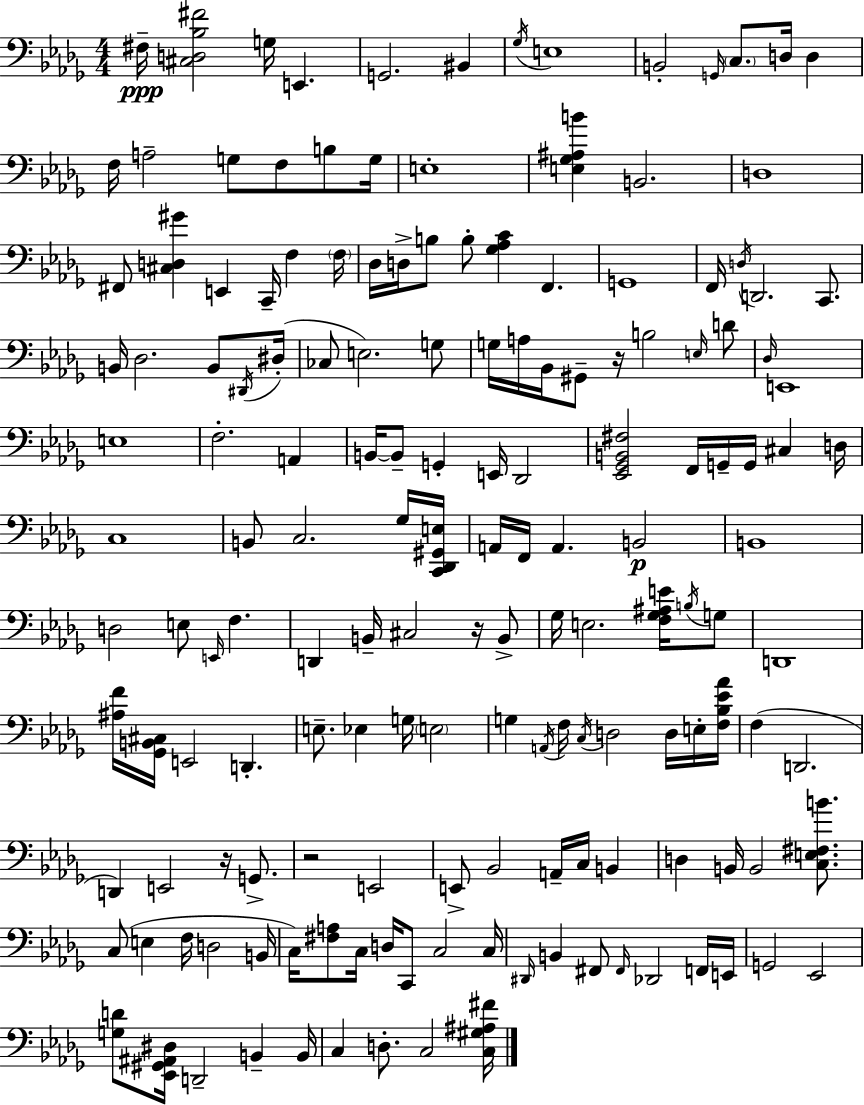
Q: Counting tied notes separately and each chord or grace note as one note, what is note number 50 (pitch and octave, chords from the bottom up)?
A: A3